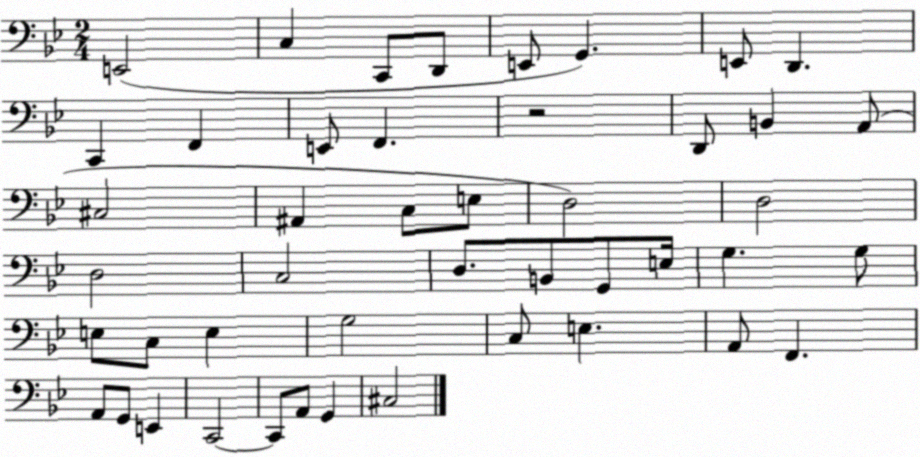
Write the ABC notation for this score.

X:1
T:
M:2/4
L:1/8
K:Bb clef=bass
(=E,,4 | C,2 C,, D,, | =E,, G,,3) | =E,, D,,3 |
C,,2 F,,2 | =E,, F,,3 | z4 | D,, =B,,2 (A,, |
^C,4 | ^A,,2 C, =E, | D,4) | D,4 |
D,4 | C,4 | D,3/2 =B,, G,, =E,/2 | G,3 G, |
=E, C, =E,2 | G,4 | C, =E,3 | A,, F,,3 |
A,, G,, =E,,2 | C,,4- | C,, A,, G,,2 | ^C,4 |]